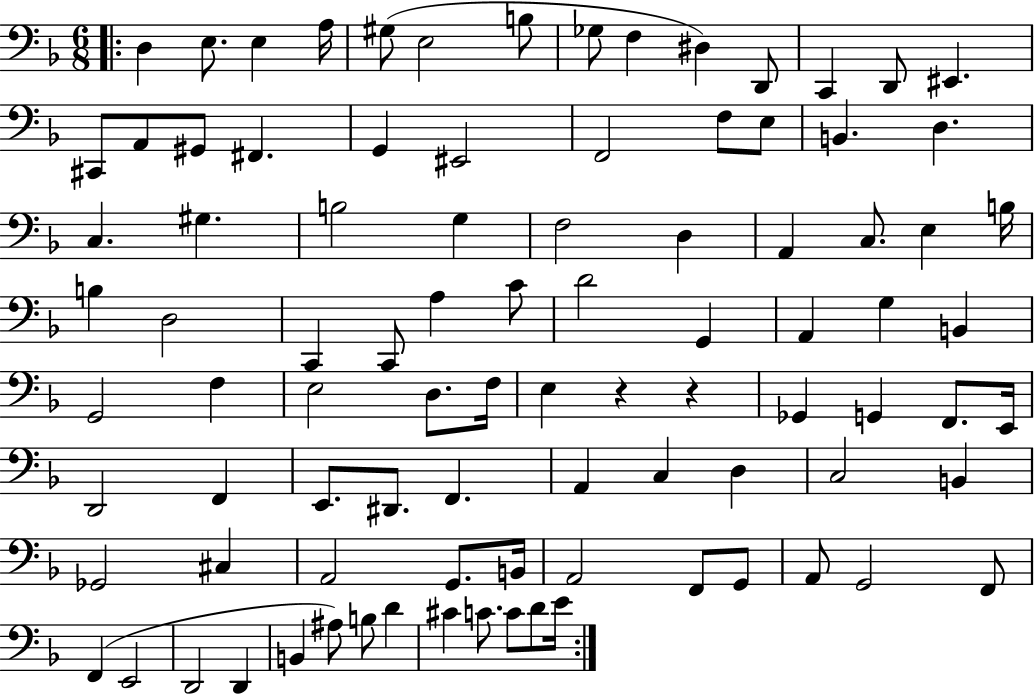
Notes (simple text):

D3/q E3/e. E3/q A3/s G#3/e E3/h B3/e Gb3/e F3/q D#3/q D2/e C2/q D2/e E#2/q. C#2/e A2/e G#2/e F#2/q. G2/q E#2/h F2/h F3/e E3/e B2/q. D3/q. C3/q. G#3/q. B3/h G3/q F3/h D3/q A2/q C3/e. E3/q B3/s B3/q D3/h C2/q C2/e A3/q C4/e D4/h G2/q A2/q G3/q B2/q G2/h F3/q E3/h D3/e. F3/s E3/q R/q R/q Gb2/q G2/q F2/e. E2/s D2/h F2/q E2/e. D#2/e. F2/q. A2/q C3/q D3/q C3/h B2/q Gb2/h C#3/q A2/h G2/e. B2/s A2/h F2/e G2/e A2/e G2/h F2/e F2/q E2/h D2/h D2/q B2/q A#3/e B3/e D4/q C#4/q C4/e. C4/e D4/e E4/s